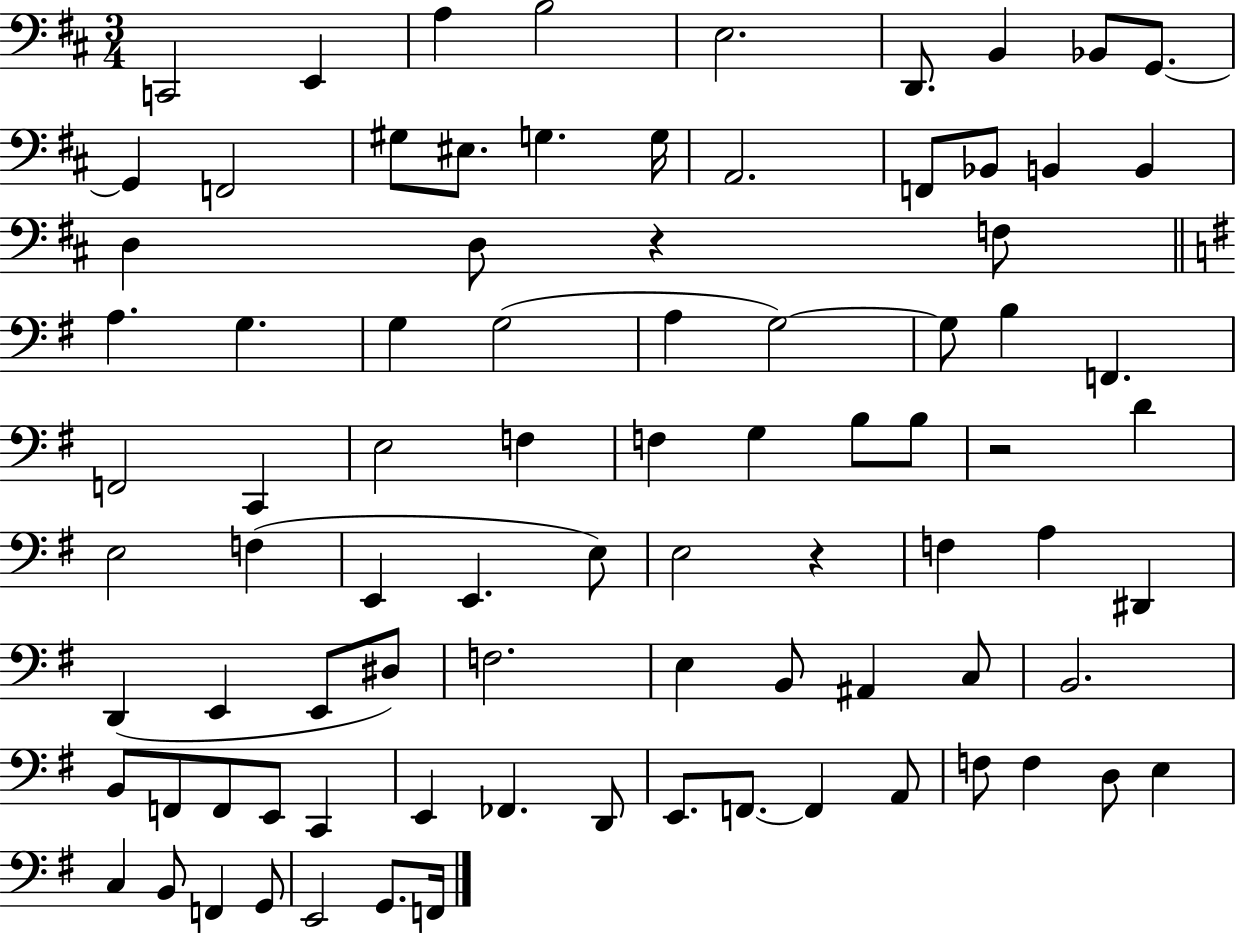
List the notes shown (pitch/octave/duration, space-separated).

C2/h E2/q A3/q B3/h E3/h. D2/e. B2/q Bb2/e G2/e. G2/q F2/h G#3/e E#3/e. G3/q. G3/s A2/h. F2/e Bb2/e B2/q B2/q D3/q D3/e R/q F3/e A3/q. G3/q. G3/q G3/h A3/q G3/h G3/e B3/q F2/q. F2/h C2/q E3/h F3/q F3/q G3/q B3/e B3/e R/h D4/q E3/h F3/q E2/q E2/q. E3/e E3/h R/q F3/q A3/q D#2/q D2/q E2/q E2/e D#3/e F3/h. E3/q B2/e A#2/q C3/e B2/h. B2/e F2/e F2/e E2/e C2/q E2/q Fb2/q. D2/e E2/e. F2/e. F2/q A2/e F3/e F3/q D3/e E3/q C3/q B2/e F2/q G2/e E2/h G2/e. F2/s